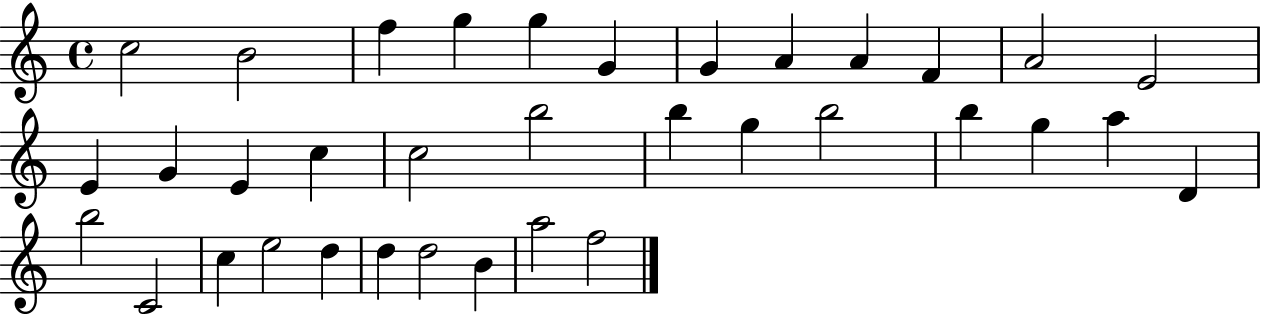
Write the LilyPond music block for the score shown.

{
  \clef treble
  \time 4/4
  \defaultTimeSignature
  \key c \major
  c''2 b'2 | f''4 g''4 g''4 g'4 | g'4 a'4 a'4 f'4 | a'2 e'2 | \break e'4 g'4 e'4 c''4 | c''2 b''2 | b''4 g''4 b''2 | b''4 g''4 a''4 d'4 | \break b''2 c'2 | c''4 e''2 d''4 | d''4 d''2 b'4 | a''2 f''2 | \break \bar "|."
}